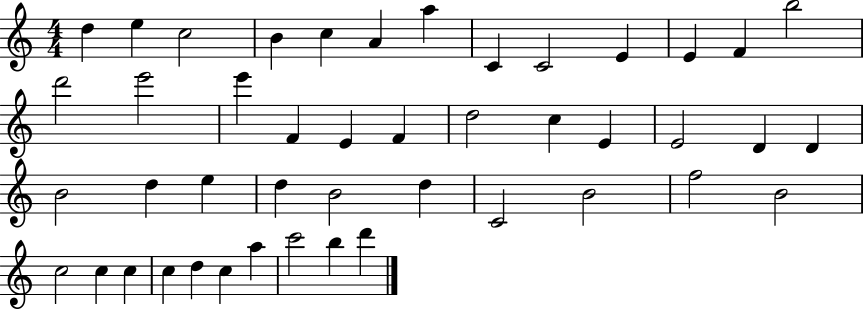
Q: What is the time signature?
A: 4/4